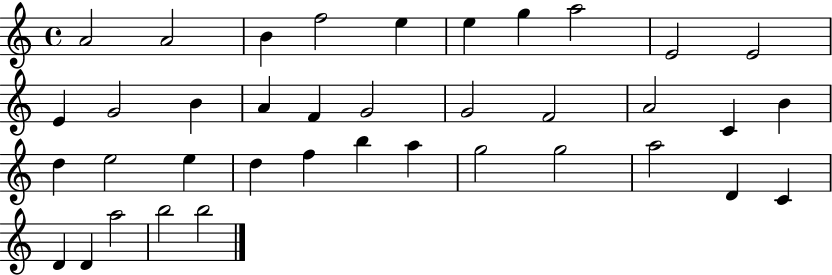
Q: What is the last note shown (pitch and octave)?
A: B5